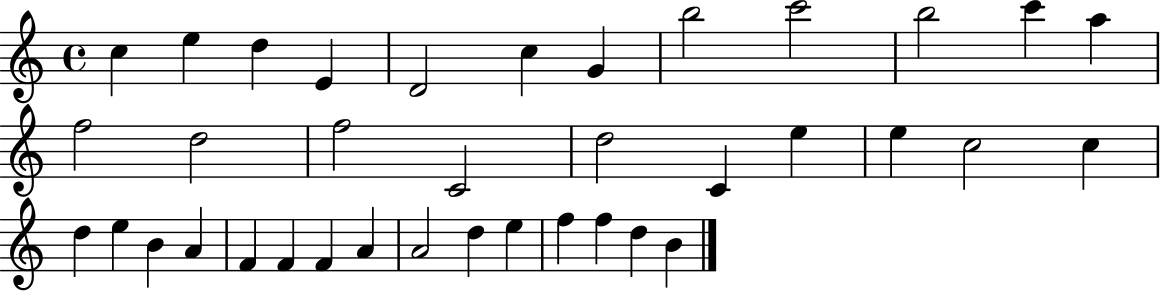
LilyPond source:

{
  \clef treble
  \time 4/4
  \defaultTimeSignature
  \key c \major
  c''4 e''4 d''4 e'4 | d'2 c''4 g'4 | b''2 c'''2 | b''2 c'''4 a''4 | \break f''2 d''2 | f''2 c'2 | d''2 c'4 e''4 | e''4 c''2 c''4 | \break d''4 e''4 b'4 a'4 | f'4 f'4 f'4 a'4 | a'2 d''4 e''4 | f''4 f''4 d''4 b'4 | \break \bar "|."
}